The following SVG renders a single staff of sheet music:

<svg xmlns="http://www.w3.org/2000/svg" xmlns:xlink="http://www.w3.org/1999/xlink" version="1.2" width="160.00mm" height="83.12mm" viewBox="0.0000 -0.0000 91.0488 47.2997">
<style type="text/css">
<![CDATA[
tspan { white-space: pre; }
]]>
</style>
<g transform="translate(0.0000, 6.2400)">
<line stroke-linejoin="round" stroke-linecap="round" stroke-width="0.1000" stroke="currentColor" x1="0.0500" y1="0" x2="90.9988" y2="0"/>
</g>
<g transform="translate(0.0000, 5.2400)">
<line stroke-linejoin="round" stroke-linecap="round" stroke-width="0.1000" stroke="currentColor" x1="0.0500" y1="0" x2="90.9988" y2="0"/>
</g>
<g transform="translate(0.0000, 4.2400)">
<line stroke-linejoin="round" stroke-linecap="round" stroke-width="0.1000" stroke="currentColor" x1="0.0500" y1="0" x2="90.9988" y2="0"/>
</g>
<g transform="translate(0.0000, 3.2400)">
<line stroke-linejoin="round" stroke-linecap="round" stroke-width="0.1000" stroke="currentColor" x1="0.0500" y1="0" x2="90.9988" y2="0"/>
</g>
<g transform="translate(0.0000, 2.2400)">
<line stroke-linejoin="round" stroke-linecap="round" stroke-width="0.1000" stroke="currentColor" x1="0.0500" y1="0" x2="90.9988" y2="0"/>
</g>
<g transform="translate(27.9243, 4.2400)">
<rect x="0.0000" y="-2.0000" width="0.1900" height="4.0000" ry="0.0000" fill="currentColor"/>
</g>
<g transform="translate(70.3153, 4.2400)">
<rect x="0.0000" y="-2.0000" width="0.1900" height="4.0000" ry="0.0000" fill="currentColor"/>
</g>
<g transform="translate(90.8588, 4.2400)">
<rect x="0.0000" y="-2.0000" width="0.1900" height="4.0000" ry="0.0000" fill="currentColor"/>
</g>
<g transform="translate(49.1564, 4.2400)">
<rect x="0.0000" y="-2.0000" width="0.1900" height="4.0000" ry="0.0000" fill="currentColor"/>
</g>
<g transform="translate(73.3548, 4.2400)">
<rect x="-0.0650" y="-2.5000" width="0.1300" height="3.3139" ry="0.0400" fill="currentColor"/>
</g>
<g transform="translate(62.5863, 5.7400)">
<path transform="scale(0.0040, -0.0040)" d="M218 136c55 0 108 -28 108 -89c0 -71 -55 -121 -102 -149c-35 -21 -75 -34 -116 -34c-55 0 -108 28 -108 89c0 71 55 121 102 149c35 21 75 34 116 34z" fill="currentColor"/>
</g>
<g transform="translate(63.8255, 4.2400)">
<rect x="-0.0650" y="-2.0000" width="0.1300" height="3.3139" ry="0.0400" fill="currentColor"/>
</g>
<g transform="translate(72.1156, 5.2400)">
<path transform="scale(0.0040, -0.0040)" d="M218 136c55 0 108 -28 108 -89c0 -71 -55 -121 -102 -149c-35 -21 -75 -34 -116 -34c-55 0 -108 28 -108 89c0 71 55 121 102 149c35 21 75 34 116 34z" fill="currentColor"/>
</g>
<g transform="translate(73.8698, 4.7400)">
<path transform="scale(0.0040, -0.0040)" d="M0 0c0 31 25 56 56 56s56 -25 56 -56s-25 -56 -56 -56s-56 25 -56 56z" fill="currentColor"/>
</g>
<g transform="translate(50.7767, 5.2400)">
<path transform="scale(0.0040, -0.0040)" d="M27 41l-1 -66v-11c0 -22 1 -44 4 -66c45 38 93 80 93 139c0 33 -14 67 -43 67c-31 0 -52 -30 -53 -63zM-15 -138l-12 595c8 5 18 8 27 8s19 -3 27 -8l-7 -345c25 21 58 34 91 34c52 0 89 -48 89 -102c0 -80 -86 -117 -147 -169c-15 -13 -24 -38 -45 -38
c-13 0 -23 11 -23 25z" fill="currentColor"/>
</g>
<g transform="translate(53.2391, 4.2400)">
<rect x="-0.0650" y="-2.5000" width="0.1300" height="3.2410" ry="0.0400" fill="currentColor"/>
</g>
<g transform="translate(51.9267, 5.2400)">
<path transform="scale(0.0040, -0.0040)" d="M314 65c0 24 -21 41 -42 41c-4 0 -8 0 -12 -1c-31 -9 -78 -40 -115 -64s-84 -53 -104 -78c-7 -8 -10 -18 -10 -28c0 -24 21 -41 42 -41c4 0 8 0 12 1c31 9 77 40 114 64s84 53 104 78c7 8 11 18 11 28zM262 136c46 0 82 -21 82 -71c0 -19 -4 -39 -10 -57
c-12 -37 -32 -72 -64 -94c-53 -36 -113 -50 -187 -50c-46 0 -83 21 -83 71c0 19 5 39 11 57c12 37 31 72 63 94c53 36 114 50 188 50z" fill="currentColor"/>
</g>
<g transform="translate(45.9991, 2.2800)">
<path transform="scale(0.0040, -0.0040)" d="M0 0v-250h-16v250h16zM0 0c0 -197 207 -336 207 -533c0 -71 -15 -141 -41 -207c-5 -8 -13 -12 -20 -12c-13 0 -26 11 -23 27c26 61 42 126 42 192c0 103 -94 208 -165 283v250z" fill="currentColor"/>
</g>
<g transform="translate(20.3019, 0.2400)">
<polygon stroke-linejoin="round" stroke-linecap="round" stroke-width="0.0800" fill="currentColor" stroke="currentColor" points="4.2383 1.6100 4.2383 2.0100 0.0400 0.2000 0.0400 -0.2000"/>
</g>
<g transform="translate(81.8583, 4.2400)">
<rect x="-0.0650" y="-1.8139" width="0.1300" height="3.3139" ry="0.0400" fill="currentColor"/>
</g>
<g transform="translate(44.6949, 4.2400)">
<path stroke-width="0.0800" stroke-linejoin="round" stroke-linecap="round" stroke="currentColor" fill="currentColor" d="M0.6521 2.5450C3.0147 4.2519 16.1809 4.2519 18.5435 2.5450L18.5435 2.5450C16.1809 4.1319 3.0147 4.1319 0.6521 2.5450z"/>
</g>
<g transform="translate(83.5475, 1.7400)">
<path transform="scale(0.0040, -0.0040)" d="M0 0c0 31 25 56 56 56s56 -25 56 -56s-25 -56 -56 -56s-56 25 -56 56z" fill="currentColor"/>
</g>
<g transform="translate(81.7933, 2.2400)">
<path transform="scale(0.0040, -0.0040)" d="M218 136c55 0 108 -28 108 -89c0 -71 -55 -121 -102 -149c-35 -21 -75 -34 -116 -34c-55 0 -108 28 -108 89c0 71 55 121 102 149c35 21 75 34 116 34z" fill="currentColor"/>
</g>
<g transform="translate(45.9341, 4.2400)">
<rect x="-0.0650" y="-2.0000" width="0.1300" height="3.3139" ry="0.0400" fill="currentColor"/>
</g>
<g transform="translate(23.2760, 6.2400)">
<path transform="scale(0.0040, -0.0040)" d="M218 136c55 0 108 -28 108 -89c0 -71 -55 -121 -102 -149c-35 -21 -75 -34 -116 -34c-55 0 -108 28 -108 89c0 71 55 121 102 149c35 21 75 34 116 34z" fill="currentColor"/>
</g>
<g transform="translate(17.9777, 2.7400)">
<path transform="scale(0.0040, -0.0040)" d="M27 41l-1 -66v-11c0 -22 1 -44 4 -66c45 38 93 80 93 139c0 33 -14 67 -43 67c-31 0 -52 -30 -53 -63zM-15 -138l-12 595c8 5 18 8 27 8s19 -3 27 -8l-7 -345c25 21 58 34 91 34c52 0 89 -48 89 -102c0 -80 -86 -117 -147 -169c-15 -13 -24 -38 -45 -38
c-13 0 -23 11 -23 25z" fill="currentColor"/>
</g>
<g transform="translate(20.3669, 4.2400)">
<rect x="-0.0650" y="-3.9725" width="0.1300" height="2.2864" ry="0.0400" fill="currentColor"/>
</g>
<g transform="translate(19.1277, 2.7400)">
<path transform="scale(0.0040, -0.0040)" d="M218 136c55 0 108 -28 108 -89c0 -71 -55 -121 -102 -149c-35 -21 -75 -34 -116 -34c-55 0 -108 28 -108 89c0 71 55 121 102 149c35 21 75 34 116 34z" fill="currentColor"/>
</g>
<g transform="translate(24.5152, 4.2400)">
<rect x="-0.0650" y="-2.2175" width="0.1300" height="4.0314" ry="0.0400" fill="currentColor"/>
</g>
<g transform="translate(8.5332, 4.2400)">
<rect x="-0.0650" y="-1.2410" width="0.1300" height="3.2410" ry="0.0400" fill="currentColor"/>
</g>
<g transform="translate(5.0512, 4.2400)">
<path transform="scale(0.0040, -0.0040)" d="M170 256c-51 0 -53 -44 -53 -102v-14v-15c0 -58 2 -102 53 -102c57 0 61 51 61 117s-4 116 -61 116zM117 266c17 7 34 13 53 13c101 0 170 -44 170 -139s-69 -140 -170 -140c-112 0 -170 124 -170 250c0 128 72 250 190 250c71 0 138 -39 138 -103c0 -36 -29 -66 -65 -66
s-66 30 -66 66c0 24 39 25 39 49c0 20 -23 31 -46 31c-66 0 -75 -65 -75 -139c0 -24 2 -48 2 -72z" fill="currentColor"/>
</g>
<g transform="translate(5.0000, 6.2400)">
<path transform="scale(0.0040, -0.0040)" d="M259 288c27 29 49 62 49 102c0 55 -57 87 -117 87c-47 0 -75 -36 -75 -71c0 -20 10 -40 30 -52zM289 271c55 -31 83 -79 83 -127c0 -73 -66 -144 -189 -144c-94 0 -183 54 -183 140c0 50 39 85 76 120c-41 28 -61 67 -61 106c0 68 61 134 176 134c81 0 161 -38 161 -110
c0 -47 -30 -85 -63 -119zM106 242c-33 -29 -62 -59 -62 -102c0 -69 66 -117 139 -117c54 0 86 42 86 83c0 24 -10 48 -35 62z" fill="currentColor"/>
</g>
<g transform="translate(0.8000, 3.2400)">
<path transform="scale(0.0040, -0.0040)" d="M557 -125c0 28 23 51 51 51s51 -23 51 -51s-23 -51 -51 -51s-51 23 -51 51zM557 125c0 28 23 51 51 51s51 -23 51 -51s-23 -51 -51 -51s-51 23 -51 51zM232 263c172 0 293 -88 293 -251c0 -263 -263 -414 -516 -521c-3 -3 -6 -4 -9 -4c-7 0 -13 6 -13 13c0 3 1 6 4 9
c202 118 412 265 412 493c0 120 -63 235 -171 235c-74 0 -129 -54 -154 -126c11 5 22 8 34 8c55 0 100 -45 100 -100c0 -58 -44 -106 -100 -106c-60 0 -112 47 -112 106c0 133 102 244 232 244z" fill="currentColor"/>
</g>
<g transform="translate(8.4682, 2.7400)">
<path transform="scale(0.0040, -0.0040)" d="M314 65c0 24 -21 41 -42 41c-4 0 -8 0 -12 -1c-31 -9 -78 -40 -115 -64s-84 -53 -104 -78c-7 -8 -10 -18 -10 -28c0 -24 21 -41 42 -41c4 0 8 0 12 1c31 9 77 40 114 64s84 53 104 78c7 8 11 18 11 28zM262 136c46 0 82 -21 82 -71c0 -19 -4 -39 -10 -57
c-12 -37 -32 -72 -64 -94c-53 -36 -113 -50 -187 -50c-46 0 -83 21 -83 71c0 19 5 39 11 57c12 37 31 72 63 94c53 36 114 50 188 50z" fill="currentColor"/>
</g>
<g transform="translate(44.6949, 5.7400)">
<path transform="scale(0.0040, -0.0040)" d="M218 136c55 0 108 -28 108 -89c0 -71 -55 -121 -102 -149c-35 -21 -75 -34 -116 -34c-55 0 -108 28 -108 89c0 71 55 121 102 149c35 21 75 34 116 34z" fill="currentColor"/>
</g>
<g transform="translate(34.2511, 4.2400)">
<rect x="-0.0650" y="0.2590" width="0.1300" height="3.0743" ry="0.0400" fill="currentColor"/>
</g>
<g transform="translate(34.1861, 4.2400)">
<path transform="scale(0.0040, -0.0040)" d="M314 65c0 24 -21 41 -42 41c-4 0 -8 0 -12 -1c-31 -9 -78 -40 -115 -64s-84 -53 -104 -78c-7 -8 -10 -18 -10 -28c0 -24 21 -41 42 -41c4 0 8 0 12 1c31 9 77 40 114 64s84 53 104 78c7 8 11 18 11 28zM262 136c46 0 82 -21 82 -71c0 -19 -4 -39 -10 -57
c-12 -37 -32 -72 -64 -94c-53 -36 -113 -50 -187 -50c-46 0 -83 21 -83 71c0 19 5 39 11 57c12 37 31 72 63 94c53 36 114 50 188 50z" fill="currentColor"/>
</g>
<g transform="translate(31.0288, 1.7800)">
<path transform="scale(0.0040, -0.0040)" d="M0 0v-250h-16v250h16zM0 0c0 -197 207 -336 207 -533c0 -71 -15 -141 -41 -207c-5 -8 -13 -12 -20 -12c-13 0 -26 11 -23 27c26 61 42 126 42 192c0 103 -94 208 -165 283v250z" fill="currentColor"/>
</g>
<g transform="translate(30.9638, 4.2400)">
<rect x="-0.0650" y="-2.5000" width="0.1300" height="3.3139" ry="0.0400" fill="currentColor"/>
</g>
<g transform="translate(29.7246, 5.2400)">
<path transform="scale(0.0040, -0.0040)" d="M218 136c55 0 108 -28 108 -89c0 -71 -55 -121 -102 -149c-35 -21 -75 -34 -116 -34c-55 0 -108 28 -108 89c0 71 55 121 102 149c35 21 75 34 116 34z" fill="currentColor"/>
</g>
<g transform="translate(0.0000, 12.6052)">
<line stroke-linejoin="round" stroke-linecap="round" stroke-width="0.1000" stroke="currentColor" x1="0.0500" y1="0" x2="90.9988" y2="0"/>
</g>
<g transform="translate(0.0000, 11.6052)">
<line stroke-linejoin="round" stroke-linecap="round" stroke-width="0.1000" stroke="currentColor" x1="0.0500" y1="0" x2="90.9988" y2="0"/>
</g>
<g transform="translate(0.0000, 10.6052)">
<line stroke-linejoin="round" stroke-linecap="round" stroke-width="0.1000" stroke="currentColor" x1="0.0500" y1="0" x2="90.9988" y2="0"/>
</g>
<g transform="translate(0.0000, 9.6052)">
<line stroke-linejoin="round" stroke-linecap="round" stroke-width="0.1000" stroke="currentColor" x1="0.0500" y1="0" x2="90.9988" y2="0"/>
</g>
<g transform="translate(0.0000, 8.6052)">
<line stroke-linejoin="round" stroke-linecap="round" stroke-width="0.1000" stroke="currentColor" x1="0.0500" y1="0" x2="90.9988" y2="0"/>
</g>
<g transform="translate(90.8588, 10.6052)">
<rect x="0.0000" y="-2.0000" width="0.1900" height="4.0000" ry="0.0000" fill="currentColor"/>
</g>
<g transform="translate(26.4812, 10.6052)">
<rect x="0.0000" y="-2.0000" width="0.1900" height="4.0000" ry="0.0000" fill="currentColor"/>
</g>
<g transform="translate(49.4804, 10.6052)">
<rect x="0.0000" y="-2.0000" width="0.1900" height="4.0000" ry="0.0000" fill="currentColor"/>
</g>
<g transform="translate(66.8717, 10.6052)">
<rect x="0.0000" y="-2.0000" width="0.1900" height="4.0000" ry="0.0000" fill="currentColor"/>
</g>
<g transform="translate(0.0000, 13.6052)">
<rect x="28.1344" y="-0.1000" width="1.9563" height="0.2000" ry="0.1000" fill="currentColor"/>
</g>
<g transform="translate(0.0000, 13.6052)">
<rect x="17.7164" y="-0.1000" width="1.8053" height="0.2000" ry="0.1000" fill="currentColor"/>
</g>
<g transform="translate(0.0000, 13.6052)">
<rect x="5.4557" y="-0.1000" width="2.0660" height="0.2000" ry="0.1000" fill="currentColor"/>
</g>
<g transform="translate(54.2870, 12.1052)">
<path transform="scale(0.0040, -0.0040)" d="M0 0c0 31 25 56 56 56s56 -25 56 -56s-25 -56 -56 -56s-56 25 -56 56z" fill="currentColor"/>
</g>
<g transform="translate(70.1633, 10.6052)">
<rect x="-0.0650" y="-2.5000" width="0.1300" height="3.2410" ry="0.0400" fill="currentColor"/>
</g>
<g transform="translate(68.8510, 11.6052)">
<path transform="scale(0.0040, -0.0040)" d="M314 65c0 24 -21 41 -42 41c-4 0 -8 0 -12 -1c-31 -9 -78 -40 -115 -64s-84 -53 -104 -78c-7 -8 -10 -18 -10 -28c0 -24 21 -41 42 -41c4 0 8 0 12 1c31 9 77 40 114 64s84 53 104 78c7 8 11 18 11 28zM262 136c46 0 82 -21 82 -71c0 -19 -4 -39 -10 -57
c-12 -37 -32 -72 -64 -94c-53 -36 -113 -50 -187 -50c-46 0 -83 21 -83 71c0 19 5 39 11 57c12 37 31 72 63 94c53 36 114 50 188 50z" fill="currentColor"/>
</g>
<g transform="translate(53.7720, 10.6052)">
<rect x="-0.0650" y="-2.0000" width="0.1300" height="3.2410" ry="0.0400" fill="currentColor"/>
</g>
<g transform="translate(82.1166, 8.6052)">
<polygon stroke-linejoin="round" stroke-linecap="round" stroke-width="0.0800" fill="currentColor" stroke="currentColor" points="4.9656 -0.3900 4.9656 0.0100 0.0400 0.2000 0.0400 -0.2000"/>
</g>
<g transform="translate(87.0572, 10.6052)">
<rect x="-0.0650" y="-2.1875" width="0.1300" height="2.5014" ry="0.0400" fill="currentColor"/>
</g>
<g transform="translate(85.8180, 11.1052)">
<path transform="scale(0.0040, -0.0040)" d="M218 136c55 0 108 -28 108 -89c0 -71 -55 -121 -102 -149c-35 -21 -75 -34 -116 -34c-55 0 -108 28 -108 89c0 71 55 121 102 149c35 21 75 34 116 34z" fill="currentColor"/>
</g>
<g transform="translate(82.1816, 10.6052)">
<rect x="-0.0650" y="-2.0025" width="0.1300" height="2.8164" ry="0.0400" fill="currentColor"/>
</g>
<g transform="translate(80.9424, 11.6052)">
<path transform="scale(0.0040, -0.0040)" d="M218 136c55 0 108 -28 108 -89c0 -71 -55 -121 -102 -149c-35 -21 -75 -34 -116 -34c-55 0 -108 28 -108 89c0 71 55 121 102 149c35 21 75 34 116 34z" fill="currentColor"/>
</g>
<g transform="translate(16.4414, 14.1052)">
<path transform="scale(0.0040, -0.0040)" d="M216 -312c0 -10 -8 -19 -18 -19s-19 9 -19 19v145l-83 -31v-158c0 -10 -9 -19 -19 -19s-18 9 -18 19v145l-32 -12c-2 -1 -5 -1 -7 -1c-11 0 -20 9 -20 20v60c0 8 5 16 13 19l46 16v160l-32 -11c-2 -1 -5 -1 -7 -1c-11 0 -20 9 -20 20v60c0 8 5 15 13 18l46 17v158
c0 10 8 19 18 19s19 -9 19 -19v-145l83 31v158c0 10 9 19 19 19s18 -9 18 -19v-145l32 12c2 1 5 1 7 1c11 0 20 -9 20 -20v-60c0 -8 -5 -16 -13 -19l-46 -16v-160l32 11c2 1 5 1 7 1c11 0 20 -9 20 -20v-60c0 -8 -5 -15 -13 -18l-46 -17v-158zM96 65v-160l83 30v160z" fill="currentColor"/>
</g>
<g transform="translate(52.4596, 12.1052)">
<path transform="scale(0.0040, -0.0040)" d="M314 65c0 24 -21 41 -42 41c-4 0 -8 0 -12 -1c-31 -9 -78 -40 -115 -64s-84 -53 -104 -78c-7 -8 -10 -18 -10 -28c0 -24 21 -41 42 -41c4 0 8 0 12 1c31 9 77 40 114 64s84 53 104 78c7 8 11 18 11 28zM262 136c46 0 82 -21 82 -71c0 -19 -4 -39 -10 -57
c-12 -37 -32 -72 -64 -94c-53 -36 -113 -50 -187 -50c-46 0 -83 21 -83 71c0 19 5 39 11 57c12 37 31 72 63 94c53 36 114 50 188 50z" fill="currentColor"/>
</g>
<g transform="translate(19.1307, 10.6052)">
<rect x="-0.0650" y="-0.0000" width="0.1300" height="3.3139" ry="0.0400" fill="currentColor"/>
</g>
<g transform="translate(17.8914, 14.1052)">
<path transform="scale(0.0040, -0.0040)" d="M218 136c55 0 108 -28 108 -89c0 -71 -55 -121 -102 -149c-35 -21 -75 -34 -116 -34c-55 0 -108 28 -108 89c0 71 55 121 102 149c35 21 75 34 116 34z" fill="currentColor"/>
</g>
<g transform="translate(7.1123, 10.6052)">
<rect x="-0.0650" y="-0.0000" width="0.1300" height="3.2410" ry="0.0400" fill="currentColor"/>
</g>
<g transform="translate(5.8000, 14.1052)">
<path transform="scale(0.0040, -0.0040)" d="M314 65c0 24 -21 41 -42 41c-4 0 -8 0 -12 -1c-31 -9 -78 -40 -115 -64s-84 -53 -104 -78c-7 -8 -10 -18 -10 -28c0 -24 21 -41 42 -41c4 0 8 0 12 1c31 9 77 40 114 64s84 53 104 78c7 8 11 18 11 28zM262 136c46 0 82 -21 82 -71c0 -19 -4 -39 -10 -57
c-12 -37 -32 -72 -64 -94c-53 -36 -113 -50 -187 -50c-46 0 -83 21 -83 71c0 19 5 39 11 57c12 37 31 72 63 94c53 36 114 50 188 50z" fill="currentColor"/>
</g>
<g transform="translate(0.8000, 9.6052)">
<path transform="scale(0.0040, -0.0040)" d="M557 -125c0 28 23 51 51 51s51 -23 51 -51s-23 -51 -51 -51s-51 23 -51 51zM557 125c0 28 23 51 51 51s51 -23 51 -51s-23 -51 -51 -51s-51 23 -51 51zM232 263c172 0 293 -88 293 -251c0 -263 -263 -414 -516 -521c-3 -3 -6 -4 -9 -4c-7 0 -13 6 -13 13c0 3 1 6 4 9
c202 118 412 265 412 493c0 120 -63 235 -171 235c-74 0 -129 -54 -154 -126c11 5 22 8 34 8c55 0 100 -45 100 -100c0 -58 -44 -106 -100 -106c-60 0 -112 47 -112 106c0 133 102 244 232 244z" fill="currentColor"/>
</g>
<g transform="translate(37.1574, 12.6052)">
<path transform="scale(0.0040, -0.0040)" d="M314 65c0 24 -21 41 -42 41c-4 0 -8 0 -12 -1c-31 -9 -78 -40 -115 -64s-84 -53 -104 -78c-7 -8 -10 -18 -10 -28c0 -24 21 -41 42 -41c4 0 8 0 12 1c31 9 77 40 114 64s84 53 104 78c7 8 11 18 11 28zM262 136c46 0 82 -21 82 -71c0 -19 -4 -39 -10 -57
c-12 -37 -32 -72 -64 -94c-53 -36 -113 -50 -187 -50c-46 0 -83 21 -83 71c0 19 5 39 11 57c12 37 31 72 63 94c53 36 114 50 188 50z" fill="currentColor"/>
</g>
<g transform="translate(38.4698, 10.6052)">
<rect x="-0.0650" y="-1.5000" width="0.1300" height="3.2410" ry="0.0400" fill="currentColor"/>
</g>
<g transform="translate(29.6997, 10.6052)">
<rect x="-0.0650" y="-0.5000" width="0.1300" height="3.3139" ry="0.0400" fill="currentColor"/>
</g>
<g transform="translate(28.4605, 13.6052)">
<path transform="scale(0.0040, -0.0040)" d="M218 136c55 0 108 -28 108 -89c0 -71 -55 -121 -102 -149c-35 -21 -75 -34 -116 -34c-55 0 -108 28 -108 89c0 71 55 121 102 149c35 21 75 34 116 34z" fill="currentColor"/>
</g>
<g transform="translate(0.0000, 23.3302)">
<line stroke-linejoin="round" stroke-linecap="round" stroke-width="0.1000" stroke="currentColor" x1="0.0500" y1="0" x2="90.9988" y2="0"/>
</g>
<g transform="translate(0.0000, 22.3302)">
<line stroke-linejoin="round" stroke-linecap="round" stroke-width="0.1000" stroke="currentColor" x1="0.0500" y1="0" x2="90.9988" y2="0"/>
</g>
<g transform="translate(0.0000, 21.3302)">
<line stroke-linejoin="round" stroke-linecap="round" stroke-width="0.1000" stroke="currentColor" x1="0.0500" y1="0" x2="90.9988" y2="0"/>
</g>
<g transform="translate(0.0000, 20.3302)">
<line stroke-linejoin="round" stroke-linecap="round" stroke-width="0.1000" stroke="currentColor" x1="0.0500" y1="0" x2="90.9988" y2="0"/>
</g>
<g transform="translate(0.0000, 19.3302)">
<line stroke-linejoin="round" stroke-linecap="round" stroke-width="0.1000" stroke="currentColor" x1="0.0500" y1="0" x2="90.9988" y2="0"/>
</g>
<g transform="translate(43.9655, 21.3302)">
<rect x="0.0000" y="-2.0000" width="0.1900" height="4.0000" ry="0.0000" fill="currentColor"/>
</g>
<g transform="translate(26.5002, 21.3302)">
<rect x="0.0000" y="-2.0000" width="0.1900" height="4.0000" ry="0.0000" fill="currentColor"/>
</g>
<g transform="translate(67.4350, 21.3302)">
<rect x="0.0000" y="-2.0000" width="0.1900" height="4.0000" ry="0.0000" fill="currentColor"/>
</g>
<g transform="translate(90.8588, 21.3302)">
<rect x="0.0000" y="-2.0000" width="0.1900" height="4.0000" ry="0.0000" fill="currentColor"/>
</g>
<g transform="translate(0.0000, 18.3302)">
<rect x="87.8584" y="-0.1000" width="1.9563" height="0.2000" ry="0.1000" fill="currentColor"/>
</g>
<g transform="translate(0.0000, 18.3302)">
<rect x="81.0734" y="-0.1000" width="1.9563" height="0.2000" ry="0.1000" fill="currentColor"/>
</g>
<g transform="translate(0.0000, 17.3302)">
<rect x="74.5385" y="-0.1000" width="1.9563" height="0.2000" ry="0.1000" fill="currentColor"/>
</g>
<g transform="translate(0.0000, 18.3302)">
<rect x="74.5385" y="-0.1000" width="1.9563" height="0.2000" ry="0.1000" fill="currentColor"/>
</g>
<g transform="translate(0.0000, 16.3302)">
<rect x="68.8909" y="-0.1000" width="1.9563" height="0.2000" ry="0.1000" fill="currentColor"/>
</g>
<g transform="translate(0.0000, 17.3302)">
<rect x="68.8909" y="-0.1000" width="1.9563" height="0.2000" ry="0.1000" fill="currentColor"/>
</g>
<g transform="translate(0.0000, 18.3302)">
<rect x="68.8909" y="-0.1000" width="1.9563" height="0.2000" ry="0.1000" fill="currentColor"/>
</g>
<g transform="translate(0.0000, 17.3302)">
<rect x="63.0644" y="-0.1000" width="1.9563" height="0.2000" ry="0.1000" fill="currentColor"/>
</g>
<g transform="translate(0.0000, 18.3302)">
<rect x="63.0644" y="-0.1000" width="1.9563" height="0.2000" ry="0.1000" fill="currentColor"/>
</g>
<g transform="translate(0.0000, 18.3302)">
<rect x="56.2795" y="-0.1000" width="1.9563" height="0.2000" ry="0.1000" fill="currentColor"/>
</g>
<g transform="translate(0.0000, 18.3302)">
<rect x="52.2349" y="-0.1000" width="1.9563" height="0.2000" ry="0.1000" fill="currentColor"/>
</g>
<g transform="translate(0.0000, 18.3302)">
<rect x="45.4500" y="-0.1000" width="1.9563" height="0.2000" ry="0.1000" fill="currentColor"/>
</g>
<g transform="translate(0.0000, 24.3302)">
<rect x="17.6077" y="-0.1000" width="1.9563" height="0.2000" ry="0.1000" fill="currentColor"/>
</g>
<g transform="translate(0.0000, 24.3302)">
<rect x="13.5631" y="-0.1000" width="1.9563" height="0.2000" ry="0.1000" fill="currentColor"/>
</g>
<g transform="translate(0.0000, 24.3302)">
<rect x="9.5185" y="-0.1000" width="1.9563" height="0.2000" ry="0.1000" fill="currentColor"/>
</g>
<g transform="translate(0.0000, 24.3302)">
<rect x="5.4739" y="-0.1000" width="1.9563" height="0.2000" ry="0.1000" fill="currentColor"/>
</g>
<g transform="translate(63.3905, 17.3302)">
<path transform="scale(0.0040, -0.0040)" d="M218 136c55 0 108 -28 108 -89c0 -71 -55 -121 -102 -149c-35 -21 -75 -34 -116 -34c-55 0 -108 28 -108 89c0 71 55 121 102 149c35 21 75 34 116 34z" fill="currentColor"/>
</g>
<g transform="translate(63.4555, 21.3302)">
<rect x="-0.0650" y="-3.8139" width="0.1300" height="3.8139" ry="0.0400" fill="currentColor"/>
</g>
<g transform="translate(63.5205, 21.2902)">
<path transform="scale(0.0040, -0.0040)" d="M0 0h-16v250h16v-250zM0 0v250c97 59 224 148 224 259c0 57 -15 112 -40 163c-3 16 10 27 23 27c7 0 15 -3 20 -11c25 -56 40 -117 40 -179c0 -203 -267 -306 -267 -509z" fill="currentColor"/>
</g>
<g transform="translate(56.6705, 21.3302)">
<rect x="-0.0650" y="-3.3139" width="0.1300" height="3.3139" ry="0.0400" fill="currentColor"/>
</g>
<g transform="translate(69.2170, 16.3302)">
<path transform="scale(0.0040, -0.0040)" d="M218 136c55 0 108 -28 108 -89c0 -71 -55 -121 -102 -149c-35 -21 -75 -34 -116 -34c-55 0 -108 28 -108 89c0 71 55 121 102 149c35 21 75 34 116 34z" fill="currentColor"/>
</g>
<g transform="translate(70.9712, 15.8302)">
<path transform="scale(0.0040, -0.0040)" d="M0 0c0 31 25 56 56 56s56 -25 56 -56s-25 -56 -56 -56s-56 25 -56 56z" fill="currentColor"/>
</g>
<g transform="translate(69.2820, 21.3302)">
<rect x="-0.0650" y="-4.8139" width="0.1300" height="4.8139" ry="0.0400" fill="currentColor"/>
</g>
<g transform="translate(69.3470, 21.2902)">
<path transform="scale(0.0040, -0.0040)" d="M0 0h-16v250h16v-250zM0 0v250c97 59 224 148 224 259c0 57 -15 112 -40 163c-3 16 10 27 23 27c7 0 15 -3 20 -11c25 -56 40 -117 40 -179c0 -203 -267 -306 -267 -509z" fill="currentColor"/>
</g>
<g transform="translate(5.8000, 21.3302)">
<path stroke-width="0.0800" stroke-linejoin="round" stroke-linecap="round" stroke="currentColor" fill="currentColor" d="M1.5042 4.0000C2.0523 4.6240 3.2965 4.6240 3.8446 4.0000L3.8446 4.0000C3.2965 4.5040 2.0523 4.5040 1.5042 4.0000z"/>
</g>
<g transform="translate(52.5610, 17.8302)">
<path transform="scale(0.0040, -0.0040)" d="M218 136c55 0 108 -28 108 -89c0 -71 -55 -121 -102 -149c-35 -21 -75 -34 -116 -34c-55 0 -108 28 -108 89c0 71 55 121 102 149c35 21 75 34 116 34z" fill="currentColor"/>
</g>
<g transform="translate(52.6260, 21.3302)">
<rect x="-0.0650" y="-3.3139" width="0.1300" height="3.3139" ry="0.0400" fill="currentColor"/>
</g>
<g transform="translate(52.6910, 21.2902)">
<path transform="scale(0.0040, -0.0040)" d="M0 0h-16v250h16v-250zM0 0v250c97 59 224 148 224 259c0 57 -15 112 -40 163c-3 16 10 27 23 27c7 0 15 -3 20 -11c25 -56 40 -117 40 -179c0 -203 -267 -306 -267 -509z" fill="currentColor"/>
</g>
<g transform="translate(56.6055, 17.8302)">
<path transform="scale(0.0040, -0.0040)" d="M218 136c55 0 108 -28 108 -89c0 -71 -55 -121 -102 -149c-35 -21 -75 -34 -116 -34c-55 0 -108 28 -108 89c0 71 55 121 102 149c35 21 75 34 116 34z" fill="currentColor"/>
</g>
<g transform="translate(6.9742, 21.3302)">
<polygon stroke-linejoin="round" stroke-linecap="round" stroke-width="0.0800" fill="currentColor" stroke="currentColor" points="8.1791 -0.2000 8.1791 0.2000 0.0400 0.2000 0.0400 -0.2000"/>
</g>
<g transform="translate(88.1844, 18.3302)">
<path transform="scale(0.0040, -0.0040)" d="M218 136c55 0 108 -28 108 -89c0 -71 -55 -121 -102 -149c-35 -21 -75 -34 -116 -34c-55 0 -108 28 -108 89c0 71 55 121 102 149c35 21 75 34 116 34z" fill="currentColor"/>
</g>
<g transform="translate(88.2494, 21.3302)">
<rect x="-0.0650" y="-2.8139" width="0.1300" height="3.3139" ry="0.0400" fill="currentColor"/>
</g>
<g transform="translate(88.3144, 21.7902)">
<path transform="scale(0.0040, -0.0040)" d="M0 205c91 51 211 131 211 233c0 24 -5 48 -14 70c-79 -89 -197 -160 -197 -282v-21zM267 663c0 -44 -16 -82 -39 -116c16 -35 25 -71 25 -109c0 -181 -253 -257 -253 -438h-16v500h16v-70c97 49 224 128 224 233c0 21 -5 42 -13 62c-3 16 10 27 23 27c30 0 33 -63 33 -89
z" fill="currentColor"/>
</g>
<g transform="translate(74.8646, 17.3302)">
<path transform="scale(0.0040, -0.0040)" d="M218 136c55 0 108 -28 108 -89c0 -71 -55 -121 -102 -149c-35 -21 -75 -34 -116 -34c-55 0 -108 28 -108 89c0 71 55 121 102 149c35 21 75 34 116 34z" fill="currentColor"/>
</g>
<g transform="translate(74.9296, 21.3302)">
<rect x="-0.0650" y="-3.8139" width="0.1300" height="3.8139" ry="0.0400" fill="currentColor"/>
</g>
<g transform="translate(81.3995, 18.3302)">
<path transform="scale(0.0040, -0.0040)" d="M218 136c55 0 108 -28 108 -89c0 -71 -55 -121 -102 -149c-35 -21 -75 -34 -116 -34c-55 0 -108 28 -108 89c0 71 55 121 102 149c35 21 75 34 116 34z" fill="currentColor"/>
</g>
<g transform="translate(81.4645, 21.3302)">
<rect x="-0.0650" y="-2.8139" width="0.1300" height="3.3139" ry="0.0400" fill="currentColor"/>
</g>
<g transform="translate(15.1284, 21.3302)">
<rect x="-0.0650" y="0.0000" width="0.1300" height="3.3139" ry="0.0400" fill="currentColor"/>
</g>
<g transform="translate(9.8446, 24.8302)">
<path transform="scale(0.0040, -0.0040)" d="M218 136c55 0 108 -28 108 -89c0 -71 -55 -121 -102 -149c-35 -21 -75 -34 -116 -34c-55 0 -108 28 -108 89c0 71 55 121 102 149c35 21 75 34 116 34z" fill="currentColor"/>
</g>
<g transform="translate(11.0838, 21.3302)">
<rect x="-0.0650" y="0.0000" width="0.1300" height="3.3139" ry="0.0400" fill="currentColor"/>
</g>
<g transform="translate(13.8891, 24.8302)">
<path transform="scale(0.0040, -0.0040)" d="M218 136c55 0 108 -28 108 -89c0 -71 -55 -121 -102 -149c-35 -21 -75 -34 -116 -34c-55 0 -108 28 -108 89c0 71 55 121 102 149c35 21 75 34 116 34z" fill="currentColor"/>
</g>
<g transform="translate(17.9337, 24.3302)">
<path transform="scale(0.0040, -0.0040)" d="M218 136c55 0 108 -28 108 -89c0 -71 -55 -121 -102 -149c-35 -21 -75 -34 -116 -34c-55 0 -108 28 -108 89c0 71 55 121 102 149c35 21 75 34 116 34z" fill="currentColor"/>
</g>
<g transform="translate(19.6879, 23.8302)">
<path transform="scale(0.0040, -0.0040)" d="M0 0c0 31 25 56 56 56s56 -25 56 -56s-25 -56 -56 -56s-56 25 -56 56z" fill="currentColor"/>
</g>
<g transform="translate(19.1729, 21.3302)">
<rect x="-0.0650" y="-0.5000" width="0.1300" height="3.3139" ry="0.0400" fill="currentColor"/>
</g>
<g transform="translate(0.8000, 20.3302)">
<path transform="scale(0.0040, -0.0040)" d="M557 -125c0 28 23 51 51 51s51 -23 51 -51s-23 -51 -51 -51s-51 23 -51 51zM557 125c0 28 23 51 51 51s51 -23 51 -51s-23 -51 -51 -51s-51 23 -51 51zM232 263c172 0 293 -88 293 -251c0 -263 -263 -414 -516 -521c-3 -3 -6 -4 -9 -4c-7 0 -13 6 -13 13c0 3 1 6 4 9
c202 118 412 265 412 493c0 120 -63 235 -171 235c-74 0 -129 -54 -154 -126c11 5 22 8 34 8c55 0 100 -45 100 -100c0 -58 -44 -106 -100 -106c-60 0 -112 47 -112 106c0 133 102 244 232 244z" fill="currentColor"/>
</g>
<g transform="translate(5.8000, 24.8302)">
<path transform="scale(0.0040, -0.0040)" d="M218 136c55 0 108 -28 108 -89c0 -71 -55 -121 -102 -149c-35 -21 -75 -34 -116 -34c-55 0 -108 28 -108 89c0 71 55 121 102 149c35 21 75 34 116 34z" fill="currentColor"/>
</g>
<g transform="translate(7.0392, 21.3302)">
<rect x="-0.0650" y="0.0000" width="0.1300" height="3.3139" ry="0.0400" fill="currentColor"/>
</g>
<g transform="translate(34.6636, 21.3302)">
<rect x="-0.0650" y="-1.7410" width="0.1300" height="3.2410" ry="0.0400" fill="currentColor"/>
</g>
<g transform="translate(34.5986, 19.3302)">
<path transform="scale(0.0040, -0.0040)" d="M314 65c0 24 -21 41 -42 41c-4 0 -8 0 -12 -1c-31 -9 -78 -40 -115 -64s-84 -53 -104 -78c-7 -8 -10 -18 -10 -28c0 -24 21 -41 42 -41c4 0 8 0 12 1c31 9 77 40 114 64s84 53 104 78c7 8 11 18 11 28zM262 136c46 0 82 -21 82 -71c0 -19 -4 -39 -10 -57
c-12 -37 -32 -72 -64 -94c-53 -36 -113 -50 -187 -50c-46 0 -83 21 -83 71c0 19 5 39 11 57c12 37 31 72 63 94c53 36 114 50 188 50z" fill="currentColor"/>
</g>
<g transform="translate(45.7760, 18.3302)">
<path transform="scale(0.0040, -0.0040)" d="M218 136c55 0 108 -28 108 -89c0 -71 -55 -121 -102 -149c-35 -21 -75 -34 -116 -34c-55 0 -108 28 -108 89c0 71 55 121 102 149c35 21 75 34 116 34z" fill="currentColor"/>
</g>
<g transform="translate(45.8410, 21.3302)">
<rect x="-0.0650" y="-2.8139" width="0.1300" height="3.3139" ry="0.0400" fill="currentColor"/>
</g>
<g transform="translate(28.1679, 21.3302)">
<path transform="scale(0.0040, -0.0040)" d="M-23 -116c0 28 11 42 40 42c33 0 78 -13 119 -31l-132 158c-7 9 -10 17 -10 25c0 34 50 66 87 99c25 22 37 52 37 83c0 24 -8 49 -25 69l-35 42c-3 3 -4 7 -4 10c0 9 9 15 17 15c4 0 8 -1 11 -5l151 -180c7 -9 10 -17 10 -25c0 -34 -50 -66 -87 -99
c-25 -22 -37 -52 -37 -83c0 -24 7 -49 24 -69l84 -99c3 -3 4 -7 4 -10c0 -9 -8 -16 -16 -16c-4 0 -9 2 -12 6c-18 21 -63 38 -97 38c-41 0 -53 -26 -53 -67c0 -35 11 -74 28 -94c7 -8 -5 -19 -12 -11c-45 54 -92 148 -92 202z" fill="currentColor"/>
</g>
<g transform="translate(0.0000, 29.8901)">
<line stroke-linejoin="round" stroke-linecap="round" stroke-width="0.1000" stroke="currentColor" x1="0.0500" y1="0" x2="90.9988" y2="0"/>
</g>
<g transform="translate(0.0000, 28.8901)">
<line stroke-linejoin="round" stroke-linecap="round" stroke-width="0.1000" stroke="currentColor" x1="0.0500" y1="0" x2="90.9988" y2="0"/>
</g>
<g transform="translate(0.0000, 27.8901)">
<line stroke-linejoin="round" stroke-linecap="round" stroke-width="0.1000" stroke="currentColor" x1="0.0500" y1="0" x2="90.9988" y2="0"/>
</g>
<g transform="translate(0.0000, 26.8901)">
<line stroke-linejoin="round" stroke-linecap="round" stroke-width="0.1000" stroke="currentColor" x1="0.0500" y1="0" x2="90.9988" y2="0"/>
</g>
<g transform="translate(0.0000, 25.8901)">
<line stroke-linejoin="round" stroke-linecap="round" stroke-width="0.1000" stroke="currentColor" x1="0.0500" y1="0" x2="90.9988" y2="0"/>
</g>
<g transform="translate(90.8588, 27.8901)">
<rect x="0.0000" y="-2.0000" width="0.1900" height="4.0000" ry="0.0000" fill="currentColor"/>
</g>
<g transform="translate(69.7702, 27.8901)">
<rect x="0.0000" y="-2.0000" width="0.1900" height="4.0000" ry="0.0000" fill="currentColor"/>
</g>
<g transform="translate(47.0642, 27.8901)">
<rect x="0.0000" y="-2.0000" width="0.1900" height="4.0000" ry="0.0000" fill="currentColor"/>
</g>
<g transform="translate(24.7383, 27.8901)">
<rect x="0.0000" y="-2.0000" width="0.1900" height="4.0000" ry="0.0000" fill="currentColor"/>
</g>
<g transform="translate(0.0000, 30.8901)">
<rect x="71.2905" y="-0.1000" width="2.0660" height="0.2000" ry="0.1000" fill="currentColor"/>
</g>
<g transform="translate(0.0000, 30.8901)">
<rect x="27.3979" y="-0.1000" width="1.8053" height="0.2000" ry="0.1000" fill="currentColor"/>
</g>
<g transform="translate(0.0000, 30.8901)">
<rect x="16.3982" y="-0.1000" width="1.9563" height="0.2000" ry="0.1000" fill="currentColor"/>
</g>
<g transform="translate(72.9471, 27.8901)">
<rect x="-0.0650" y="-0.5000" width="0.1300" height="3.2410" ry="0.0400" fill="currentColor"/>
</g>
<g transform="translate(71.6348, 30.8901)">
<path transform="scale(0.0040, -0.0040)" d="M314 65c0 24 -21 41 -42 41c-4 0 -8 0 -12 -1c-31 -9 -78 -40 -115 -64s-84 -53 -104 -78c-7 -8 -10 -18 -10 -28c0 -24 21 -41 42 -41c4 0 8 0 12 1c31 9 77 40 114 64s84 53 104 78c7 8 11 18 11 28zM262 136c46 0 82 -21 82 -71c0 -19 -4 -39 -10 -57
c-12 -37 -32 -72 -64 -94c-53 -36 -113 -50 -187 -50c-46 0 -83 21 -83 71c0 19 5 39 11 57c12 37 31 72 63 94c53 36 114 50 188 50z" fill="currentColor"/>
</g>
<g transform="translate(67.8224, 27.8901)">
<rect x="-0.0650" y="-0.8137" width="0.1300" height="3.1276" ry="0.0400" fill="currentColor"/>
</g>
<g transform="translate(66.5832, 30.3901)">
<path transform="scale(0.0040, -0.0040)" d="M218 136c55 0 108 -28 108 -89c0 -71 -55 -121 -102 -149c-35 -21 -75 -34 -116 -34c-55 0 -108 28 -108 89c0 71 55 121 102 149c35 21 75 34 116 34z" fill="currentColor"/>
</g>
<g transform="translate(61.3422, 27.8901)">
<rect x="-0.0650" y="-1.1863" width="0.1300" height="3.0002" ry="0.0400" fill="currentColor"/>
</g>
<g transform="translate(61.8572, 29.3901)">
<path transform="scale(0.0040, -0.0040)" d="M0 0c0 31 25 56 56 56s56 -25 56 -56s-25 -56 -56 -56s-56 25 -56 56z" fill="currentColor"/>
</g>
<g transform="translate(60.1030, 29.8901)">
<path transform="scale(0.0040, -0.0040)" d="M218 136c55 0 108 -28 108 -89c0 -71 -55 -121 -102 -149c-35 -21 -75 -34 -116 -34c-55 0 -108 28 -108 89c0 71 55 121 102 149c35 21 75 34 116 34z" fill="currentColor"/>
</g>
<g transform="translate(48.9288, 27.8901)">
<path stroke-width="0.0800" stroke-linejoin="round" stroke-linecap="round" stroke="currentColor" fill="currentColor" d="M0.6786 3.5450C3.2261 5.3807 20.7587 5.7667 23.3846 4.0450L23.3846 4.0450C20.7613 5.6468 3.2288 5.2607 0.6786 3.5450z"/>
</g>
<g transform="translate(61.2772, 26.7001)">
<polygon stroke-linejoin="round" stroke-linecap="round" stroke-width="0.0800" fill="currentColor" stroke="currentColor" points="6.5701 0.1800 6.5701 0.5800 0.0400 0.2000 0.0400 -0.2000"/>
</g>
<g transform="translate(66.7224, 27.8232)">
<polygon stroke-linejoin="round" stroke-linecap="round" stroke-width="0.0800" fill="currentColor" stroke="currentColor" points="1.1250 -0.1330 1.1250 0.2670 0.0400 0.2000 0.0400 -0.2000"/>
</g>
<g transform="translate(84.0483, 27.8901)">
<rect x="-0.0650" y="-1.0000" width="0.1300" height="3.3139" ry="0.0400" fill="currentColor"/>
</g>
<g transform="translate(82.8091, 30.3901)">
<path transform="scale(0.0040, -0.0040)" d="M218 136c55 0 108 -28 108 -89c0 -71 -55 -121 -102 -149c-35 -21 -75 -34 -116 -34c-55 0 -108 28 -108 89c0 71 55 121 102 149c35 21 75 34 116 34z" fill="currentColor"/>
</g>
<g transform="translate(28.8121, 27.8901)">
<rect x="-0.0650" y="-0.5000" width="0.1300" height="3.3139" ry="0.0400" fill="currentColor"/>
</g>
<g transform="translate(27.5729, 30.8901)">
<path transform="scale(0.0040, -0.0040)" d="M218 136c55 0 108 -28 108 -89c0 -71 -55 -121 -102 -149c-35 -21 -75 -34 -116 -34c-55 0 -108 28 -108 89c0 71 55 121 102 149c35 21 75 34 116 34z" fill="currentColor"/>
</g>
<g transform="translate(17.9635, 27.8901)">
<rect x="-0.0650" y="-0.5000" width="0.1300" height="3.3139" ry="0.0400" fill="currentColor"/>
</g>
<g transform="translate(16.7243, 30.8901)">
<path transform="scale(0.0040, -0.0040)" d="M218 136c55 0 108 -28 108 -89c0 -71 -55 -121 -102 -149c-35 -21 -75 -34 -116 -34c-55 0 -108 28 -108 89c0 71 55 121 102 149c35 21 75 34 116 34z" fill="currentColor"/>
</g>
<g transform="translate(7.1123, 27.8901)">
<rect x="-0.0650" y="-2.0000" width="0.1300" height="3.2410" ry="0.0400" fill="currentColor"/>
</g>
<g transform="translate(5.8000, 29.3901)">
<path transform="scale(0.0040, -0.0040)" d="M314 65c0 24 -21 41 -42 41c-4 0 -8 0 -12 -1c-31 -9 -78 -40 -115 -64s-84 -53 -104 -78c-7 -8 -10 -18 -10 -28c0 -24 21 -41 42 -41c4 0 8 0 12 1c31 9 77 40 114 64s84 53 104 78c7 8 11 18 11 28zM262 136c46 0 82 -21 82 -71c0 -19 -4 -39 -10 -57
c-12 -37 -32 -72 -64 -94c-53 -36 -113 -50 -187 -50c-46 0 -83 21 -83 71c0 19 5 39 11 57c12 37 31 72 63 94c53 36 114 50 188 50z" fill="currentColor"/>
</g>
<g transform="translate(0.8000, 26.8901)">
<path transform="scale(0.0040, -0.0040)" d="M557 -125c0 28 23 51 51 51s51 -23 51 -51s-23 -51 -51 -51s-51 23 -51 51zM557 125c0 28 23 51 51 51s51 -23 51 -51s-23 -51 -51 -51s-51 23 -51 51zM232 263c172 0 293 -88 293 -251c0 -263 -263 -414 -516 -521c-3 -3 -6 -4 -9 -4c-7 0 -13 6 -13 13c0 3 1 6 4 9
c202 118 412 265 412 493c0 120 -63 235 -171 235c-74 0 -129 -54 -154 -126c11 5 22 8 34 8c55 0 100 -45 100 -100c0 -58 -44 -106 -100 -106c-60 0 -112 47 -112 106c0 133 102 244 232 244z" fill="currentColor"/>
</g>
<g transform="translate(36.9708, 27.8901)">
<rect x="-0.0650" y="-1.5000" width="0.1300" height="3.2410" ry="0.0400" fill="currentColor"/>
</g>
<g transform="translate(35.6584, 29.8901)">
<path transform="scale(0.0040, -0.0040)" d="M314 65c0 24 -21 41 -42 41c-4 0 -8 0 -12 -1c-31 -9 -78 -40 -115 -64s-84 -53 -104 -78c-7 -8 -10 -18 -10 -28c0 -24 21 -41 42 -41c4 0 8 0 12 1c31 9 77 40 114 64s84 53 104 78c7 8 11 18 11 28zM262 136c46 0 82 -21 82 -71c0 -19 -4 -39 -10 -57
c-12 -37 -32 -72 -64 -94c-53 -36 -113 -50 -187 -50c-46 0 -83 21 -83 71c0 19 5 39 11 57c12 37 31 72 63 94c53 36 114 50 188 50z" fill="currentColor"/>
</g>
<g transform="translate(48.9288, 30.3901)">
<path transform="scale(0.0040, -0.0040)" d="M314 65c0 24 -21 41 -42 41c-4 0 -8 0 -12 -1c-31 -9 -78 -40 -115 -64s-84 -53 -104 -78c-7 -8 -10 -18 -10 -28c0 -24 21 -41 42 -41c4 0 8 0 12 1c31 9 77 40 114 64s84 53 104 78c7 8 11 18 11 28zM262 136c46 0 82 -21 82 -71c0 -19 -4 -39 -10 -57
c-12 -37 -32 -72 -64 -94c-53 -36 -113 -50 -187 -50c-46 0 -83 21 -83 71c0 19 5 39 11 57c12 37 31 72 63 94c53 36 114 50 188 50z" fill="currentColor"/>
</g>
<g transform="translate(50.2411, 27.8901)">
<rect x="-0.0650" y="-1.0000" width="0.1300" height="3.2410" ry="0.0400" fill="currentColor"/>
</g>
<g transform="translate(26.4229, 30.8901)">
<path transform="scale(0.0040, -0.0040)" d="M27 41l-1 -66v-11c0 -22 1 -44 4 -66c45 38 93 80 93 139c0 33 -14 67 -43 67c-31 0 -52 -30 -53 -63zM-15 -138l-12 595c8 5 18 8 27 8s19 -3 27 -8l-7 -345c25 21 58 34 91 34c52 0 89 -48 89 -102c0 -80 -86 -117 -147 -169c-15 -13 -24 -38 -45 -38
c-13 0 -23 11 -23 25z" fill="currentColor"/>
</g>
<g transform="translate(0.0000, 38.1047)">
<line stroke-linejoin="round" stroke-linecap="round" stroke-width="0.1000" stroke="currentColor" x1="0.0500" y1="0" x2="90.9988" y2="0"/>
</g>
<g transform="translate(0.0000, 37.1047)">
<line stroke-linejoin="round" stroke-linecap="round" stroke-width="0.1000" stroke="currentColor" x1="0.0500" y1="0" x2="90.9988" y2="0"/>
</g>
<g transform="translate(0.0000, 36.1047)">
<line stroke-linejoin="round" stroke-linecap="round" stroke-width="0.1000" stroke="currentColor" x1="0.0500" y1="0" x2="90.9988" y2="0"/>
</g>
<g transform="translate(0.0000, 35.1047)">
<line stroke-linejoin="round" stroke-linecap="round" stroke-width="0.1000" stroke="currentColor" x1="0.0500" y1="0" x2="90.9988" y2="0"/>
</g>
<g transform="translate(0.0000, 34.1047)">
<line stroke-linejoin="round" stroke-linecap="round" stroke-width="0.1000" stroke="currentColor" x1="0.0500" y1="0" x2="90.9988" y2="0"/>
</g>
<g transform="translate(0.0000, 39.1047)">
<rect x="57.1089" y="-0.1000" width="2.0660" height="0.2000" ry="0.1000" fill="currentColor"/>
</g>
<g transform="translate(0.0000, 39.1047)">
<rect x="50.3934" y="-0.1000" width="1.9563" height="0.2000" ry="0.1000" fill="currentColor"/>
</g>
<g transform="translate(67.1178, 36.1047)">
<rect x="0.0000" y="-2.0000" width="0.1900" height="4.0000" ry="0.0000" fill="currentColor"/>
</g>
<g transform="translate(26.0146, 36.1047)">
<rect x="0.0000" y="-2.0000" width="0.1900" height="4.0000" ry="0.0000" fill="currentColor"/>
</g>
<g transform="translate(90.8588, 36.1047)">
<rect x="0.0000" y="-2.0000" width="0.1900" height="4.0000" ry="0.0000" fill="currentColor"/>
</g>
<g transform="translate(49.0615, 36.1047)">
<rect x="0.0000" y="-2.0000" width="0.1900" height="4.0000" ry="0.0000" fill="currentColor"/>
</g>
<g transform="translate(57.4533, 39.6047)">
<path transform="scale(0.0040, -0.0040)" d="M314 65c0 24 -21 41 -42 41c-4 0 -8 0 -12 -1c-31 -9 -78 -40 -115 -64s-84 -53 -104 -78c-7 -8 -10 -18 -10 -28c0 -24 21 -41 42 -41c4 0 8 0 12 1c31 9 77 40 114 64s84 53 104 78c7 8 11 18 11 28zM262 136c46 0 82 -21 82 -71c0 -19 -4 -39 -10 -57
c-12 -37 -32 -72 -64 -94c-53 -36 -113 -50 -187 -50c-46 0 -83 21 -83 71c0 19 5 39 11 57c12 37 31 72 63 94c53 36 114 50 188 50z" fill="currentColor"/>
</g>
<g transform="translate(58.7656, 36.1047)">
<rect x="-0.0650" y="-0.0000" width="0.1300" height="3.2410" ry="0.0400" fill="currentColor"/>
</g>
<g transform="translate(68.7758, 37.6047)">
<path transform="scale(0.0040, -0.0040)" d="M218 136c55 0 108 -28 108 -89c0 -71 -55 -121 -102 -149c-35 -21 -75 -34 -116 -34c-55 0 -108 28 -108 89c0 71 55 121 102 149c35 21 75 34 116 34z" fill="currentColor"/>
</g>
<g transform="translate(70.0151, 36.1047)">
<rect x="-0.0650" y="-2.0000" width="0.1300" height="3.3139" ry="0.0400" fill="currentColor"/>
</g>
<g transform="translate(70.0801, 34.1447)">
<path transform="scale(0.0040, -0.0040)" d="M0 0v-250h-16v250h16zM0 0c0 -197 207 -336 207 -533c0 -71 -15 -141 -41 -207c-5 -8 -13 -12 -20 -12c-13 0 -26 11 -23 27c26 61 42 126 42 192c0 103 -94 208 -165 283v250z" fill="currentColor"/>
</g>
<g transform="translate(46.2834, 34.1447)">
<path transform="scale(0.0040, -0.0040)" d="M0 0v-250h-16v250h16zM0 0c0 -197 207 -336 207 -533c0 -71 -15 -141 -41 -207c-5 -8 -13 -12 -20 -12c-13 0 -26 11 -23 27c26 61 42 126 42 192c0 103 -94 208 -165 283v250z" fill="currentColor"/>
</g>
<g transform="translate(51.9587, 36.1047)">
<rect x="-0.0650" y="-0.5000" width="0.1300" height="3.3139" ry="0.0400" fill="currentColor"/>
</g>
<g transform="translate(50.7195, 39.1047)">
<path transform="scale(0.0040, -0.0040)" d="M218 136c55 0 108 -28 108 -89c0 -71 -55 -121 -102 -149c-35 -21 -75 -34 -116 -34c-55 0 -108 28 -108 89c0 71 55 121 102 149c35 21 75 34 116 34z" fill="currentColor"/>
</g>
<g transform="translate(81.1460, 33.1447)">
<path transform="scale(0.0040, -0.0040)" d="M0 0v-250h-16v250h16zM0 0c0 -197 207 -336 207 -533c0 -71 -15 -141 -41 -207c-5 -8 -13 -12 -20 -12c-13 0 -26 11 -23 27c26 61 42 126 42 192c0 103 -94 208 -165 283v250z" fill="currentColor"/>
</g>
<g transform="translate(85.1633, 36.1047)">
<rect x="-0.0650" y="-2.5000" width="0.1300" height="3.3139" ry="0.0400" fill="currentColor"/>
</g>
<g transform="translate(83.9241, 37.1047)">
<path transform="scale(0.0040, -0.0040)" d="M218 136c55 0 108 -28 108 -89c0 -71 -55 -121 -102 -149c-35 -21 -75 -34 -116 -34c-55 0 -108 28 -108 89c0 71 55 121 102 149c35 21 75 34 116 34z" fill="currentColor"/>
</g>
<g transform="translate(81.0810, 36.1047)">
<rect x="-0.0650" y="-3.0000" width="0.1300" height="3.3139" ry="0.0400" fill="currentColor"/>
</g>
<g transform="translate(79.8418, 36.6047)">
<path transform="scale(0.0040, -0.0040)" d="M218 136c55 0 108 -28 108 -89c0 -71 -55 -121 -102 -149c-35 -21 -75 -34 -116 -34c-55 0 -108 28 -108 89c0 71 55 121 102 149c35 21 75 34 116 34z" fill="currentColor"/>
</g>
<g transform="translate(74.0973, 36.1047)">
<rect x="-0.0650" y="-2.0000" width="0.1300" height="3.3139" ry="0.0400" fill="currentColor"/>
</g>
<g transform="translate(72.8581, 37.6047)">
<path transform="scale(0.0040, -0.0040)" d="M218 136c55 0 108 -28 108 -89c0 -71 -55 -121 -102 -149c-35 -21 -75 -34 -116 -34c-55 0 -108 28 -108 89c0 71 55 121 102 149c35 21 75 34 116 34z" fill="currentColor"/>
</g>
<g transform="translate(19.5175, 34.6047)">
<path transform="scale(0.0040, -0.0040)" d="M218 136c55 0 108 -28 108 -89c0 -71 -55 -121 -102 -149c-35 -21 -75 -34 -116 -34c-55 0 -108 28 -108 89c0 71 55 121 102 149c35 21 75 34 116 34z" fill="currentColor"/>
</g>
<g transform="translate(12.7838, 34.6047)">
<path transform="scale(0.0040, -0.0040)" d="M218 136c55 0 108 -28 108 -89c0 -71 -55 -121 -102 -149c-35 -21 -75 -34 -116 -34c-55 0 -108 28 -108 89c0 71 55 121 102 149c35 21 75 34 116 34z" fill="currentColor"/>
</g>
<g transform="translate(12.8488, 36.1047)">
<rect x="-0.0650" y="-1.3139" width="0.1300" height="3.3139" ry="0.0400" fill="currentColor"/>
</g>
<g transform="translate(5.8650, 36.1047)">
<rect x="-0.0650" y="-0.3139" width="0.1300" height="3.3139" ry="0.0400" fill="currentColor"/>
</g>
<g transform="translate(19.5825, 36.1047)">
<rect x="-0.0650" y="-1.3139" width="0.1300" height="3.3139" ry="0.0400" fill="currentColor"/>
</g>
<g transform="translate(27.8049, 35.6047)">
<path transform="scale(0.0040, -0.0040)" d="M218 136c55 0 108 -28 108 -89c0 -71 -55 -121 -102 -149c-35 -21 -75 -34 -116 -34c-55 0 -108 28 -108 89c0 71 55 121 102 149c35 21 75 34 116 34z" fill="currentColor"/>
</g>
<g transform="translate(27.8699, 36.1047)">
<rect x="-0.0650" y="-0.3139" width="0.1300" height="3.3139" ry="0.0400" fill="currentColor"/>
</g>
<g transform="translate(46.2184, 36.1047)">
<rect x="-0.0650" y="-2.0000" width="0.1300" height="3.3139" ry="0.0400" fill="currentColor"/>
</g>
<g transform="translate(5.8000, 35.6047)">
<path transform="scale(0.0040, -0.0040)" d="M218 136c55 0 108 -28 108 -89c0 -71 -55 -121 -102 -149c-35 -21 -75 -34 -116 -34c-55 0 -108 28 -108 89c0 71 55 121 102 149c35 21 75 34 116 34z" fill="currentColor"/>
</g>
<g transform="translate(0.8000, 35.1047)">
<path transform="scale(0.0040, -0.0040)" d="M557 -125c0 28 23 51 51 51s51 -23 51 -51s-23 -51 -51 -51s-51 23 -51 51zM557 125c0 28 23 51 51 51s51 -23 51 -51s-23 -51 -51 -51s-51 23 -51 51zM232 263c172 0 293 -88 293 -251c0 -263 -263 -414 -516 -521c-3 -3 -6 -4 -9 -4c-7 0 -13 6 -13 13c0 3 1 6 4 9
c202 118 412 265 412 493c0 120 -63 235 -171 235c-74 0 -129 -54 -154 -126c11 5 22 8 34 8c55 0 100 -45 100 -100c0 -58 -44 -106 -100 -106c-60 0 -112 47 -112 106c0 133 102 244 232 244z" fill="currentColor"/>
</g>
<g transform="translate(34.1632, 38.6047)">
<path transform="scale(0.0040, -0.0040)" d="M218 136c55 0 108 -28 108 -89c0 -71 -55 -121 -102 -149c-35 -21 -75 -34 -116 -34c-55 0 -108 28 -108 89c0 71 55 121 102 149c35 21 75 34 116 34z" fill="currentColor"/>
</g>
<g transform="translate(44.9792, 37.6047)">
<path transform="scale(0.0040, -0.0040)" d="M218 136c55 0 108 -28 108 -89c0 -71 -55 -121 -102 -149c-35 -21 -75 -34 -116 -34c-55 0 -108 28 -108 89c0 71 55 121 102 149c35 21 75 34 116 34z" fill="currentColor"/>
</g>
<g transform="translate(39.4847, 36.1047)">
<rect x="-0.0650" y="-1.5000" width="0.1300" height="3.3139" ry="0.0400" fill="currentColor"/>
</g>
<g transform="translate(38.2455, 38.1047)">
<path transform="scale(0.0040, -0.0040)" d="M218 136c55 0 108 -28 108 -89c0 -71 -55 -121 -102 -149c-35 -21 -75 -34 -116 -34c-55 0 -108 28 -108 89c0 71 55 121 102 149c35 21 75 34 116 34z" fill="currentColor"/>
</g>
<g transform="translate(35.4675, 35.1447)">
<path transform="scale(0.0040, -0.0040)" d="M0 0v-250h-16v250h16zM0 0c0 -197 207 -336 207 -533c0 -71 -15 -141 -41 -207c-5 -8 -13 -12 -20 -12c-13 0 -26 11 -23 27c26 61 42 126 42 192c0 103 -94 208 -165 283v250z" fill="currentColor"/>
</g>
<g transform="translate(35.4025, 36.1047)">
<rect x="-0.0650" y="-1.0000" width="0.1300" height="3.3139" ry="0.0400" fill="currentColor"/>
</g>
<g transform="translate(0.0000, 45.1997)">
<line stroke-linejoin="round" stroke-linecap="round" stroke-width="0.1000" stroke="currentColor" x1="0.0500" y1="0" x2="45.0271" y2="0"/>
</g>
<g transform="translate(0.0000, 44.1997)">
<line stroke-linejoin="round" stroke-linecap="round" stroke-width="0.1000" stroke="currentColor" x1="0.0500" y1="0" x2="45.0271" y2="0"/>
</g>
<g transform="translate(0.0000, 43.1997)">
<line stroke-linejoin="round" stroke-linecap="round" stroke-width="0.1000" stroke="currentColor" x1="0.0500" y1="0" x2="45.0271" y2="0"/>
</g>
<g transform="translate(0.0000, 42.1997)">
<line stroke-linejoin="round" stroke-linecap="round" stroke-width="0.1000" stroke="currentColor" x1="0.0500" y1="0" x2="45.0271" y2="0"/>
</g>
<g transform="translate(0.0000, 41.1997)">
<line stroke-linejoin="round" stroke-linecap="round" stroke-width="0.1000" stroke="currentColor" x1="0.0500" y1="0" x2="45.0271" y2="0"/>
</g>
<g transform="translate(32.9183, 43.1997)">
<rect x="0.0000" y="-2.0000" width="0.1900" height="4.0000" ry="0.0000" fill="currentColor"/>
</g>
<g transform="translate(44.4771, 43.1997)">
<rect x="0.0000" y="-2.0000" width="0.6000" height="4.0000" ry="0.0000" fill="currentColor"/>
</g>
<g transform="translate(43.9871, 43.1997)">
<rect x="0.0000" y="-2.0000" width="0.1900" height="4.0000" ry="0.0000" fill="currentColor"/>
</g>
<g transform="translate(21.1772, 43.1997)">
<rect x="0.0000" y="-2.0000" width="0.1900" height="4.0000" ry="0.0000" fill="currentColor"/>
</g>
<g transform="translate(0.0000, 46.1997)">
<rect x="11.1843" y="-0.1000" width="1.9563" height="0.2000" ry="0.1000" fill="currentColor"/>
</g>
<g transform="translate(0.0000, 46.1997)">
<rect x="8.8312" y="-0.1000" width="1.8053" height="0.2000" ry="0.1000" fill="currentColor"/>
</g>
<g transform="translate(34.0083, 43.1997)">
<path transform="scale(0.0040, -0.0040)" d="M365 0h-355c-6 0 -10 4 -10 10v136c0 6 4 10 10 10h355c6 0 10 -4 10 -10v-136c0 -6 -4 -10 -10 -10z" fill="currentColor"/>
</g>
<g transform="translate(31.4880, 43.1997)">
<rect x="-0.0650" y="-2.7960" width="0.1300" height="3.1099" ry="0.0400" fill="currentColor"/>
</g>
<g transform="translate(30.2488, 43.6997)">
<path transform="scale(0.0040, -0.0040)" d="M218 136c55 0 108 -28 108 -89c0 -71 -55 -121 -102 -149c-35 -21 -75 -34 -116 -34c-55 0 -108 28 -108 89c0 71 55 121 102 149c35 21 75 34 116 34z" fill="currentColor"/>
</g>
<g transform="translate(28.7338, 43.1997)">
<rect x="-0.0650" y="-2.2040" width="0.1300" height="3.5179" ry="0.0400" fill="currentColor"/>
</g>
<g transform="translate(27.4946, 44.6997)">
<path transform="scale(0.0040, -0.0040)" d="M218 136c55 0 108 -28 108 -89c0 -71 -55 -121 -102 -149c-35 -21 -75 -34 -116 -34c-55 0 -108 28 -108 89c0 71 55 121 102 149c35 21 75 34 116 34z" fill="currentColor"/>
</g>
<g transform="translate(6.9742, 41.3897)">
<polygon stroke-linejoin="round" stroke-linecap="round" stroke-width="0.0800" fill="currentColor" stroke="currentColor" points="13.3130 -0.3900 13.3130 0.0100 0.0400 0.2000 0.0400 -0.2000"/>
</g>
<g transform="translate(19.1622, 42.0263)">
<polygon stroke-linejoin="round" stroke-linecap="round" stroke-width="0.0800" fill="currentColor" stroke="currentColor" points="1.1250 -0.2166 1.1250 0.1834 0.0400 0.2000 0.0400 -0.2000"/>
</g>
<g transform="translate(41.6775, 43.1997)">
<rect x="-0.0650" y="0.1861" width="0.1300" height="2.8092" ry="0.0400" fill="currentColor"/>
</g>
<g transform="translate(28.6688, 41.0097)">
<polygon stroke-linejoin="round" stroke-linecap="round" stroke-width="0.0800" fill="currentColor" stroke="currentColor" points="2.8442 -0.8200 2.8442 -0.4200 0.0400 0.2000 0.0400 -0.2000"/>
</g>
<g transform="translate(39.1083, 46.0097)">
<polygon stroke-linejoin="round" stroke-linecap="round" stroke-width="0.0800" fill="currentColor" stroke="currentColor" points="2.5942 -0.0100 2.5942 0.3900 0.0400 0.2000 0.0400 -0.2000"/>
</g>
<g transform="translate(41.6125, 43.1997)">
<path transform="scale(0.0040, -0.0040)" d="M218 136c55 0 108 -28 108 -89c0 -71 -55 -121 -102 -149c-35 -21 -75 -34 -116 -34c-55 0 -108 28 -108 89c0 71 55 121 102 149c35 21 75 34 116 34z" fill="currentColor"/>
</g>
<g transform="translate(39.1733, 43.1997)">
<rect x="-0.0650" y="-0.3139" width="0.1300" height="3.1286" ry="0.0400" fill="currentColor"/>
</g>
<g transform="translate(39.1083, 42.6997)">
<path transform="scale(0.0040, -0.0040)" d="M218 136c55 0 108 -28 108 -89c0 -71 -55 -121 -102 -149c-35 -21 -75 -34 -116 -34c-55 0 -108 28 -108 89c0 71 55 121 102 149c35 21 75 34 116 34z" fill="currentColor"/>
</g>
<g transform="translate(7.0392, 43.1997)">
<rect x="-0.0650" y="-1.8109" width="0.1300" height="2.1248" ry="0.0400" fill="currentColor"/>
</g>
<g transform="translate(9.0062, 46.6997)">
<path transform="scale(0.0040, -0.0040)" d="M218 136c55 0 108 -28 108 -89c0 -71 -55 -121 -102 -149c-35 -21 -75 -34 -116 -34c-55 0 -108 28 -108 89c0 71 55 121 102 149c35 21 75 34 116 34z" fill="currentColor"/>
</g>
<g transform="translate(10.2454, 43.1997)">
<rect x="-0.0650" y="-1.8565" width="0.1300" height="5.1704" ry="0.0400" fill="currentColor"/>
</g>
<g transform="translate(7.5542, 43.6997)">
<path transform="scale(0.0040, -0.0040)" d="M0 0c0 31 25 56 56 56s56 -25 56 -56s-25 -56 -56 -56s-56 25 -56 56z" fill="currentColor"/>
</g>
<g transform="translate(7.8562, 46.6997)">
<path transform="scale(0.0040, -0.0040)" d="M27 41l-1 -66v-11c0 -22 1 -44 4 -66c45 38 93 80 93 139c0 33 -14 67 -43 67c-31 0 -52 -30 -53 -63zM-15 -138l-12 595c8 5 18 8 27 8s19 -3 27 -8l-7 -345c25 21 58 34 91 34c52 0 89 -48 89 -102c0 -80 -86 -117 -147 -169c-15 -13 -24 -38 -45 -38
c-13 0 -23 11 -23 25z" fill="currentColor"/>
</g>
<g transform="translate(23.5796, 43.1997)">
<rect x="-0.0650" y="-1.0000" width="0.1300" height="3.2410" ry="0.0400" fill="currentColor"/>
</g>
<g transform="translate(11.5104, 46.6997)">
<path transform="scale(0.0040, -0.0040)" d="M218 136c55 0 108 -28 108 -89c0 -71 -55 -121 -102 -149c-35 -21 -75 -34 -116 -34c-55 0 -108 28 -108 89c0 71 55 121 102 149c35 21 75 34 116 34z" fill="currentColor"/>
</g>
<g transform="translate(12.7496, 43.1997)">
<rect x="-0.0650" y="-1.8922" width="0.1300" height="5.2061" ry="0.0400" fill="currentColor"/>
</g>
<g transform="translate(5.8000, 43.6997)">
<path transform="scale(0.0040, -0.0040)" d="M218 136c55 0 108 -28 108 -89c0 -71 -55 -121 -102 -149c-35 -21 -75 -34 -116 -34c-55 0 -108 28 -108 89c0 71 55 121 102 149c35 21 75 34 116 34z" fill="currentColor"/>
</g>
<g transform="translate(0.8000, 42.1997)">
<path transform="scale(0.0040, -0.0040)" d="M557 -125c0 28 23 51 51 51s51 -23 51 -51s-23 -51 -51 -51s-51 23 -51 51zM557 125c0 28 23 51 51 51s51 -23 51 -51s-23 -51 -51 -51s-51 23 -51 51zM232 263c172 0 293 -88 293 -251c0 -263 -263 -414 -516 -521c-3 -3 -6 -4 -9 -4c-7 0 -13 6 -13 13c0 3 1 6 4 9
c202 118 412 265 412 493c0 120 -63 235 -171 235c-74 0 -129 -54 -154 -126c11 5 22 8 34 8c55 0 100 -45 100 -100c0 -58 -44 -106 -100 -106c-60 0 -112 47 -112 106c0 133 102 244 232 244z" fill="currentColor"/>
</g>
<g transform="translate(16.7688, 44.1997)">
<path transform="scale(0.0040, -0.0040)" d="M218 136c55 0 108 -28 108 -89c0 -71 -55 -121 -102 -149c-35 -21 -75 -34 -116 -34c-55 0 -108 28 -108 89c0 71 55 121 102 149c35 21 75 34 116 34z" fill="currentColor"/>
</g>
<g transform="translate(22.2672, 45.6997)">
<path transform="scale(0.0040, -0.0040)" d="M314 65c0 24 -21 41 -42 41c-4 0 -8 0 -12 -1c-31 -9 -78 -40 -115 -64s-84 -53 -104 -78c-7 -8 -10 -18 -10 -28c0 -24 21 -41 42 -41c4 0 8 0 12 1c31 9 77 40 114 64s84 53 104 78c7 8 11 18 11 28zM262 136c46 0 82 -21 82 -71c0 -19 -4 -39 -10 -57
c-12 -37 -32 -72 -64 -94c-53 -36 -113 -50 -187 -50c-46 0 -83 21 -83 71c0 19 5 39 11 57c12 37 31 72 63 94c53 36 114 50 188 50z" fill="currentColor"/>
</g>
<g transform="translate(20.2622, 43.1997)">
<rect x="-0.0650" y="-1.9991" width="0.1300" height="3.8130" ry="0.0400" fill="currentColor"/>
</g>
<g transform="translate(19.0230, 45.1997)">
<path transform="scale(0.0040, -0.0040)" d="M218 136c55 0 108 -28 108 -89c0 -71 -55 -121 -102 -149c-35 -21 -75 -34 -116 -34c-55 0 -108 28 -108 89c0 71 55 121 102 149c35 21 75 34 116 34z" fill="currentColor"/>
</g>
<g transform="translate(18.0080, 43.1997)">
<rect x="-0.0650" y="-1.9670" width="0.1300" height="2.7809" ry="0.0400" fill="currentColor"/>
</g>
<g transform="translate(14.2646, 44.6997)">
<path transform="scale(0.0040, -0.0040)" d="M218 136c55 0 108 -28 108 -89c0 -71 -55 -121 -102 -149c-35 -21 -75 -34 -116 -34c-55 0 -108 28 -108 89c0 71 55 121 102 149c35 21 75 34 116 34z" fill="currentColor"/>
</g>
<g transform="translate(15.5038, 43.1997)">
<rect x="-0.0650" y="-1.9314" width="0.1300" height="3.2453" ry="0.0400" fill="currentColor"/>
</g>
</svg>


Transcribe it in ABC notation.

X:1
T:
M:6/8
L:1/8
K:C clef=bass
G,4 _G, =G,, | B,, D,4 (A,, | _B,,4 A,,2) | B,,3 A,3 |
D,,4 ^D,,2 | E,,2 G,,4 | A,,6 | B,,4 B,, C, |
D,,- D,, D,, E,,3 | z2 A,4 | C2 D D2 E | G3/2 E2 C2 C/2 |
A,,4 E,,2 | _E,,2 G,,4 | (F,,4 G,,3/2 F,,/2 | E,,4) F,,2 |
E,2 G,2 G,2 | E,2 F,, G,,2 A,, | E,,2 D,,4 | A,, A,,2 C, B,,2 |
C,3/2 _D,, _D,, A,, B,, G,,/2 | F,,4 A,, C, | z4 E, D, |]